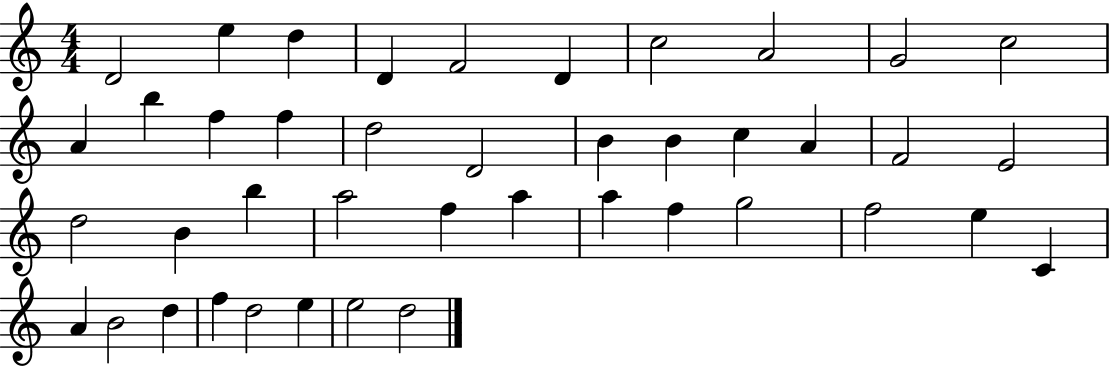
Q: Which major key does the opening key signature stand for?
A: C major